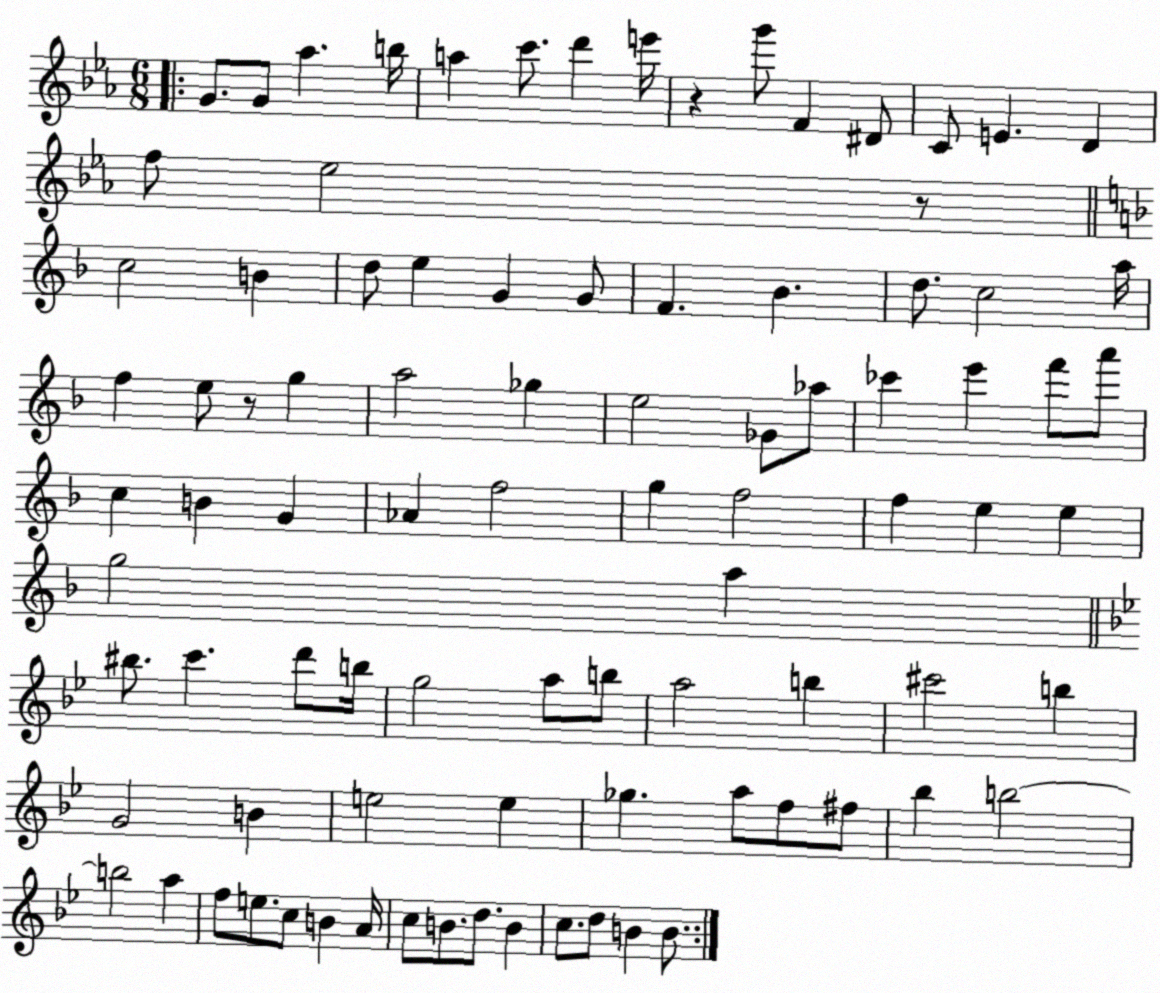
X:1
T:
M:6/8
L:1/8
K:Eb
|: G3/2 G a3 =b/2 | =a2 c'3/2 d'2 =e'/2 | z2 g' F2 ^D | C =E3 D2 |
f e4 z ||
K:Dm
c4 =B2 | d e2 G2 G | F3 B3 | d3/2 c4 a/2 |
f2 e z g2 | a4 _g2 | e4 _G _a | _c'2 e'2 f' a' |
c2 =B2 G2 | _A2 f4 | g2 f4 | f2 e2 e2 |
g4 a2 ||
K:Bb
^b3/2 c'3 d' =b/2 | g4 a =b | a4 =b2 | ^c'4 =b2 |
G4 =B2 | =e4 =e2 | _g3 a f ^f | b2 =b4- |
=b4 a2 | f =e3/2 c =B2 A/2 | c =B3/2 d3/2 =B2 | c3/2 d =B2 =B3/2 :|